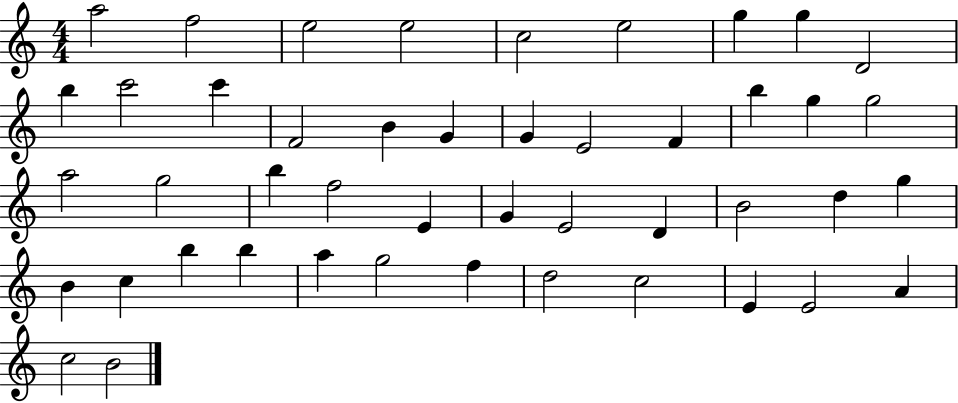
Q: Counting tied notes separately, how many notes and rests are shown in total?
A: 46